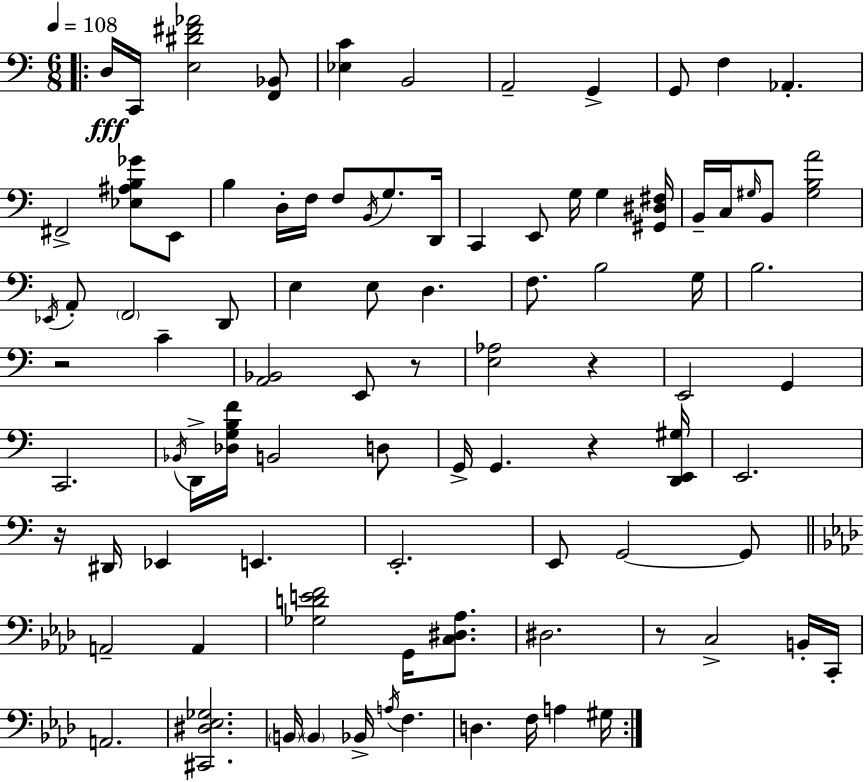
X:1
T:
M:6/8
L:1/8
Q:1/4=108
K:C clef=bass
|: !fff!D,/2 C,,/2 [E,^D^F_A]4 [=F,,_B,,] | [_E,C]2 B,,4 | !tenuto!A,,4 !accent!G,,2 | G,, F,2 ._A,,3 |
!accent!^F,,4 [_E,^A,B,_G] =E,, | B,2 .D,/2 F,/2 F, {/B,,/2} G,3/2 D,,/2 | C,,2 E,, G,/2 G,2 [^G,,^D,^F,]/2 | !tenuto!B,,/2 C,/2 {^G,/2} B,, [^G,B,A]4 |
{/_E,,/2} .A,, F,,4 D,, | E,2 E, D,3 | F,3/2 B,4 G,/2 | B,6 |
z4 !tenuto!C2 | [A,,_B,,]4 E,, z | [E,_A,]4 z2 | E,,4 G,,2 |
C,,6 | {/_B,,/2} !accent!D,,/2 [_D,G,=B,F]/2 =B,,4 =D, | !accent!G,,/2 G,,3 z2 [D,,E,,^G,]/2 | E,,6 |
z/2 ^D,,/2 _E,,2 =E,,3 | .E,,6 | E,, G,,4- G,, ||
K:Ab clef=bass
!tenuto!=A,,4 =A,,2 | [_G,=D=EF]4 =G,,/2 [C,^D,A,]3/2 | ^D,6 | z !accent!C,4 .=B,,/2 .C,,/2 |
=A,,6 | [^C,,^D,E,_G,]6 | =B,,/2 =B,,2 !accent!_B,,/2 {/=A,/2} F,3 | =D,3 F,/2 =A,2 ^G,/2 :|